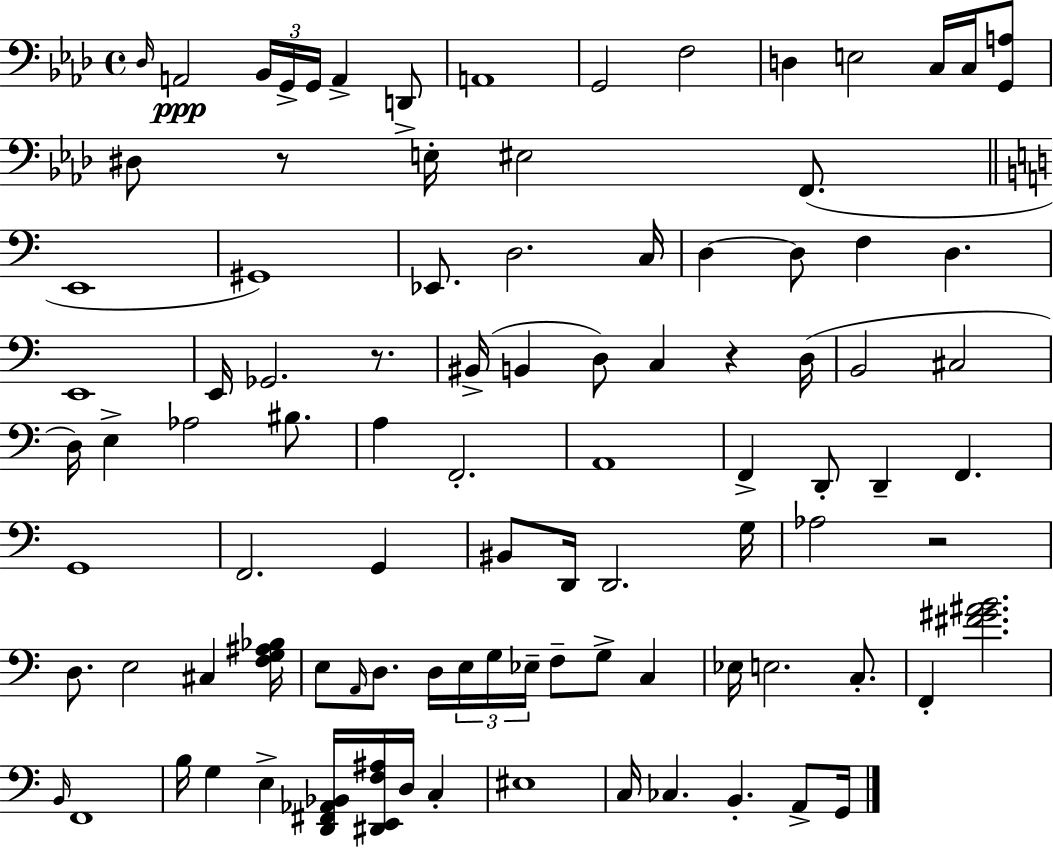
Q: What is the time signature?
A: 4/4